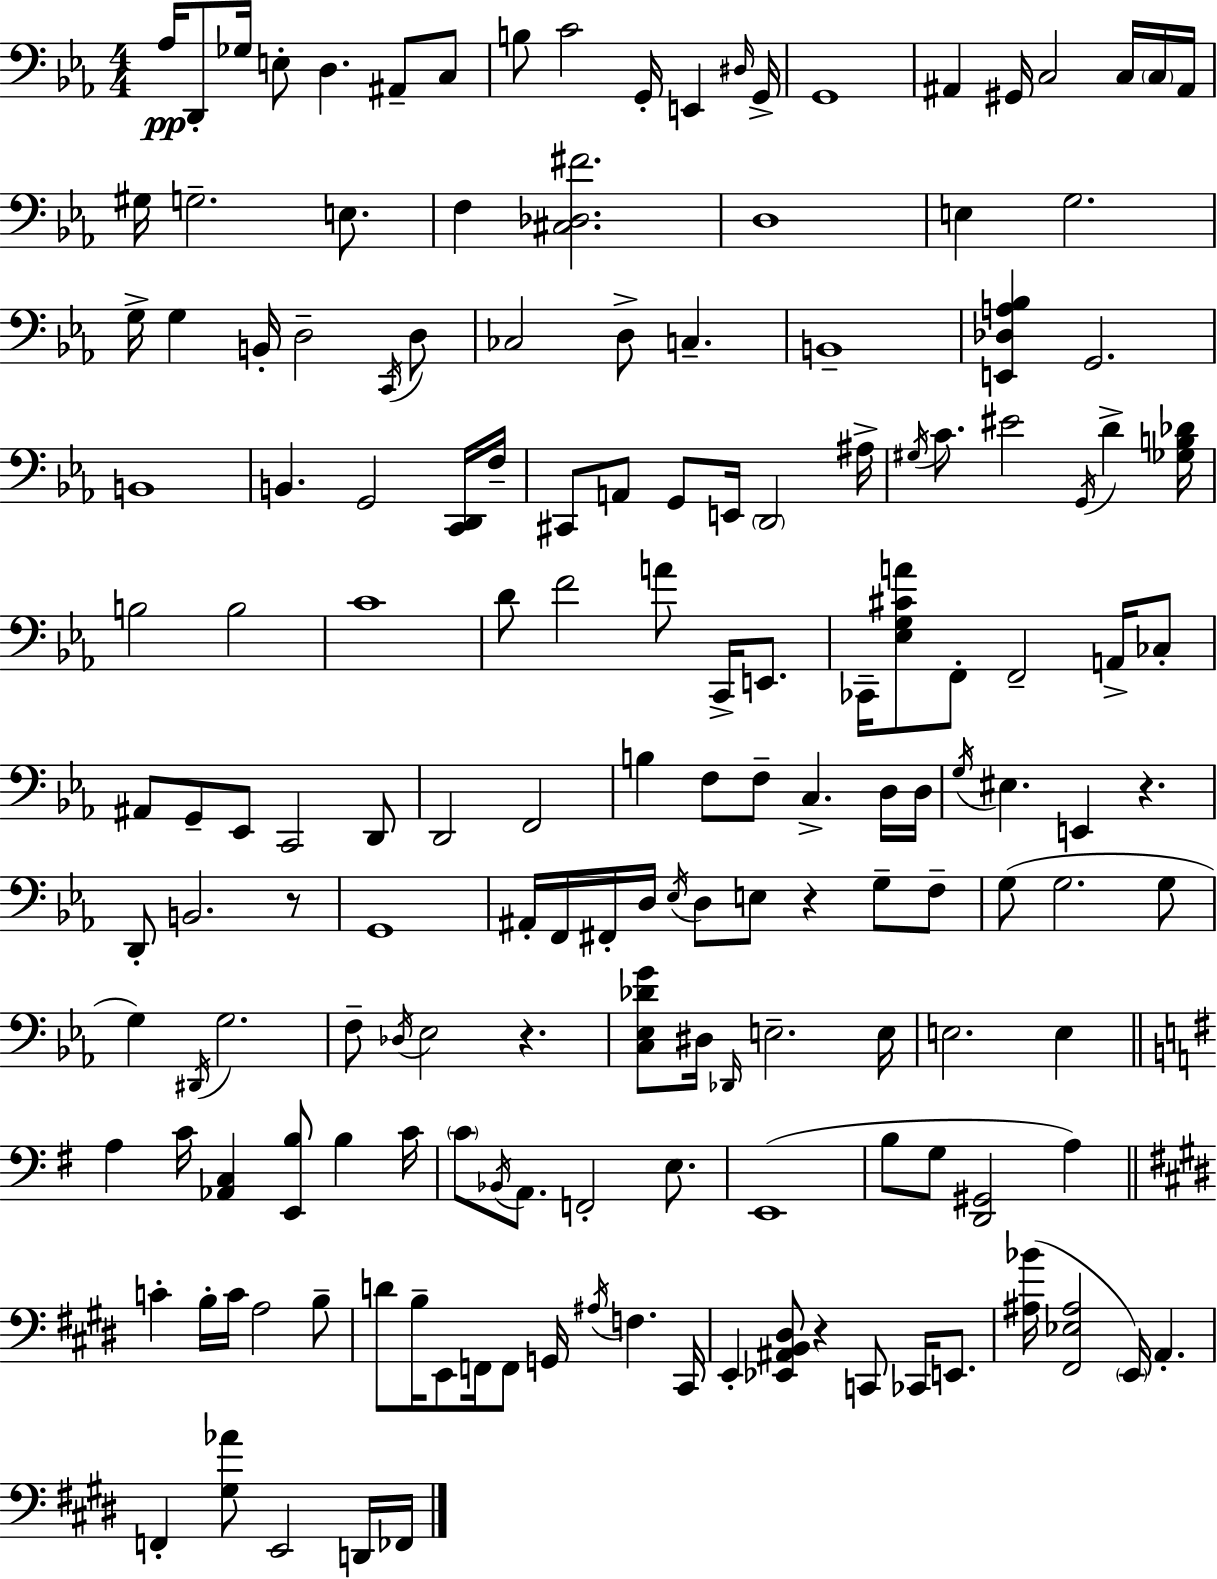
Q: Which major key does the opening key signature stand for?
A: Eb major